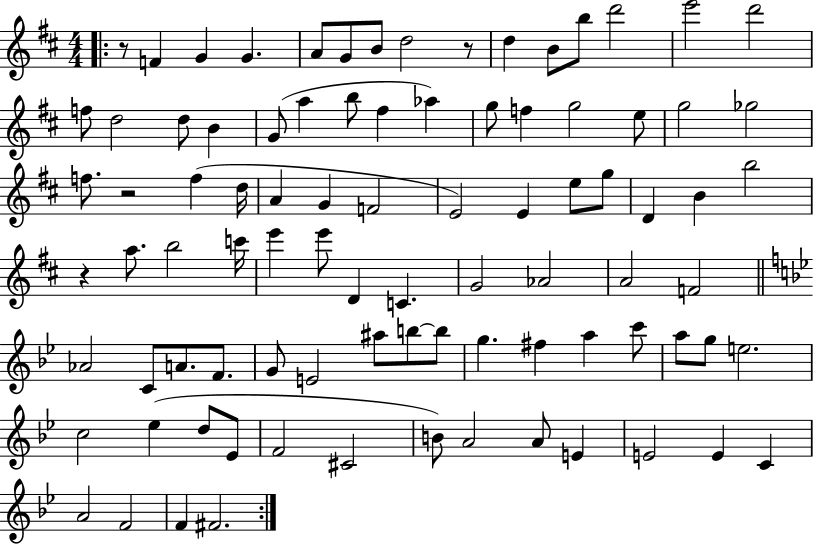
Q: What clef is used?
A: treble